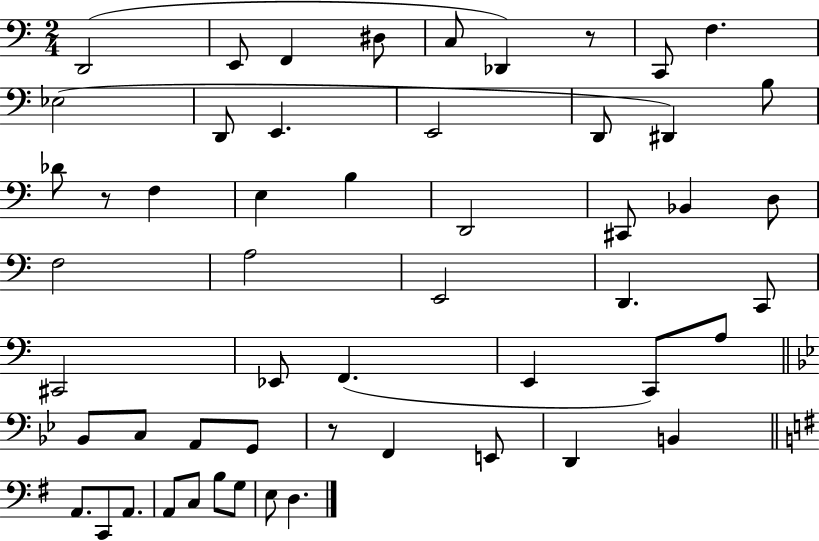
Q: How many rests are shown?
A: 3